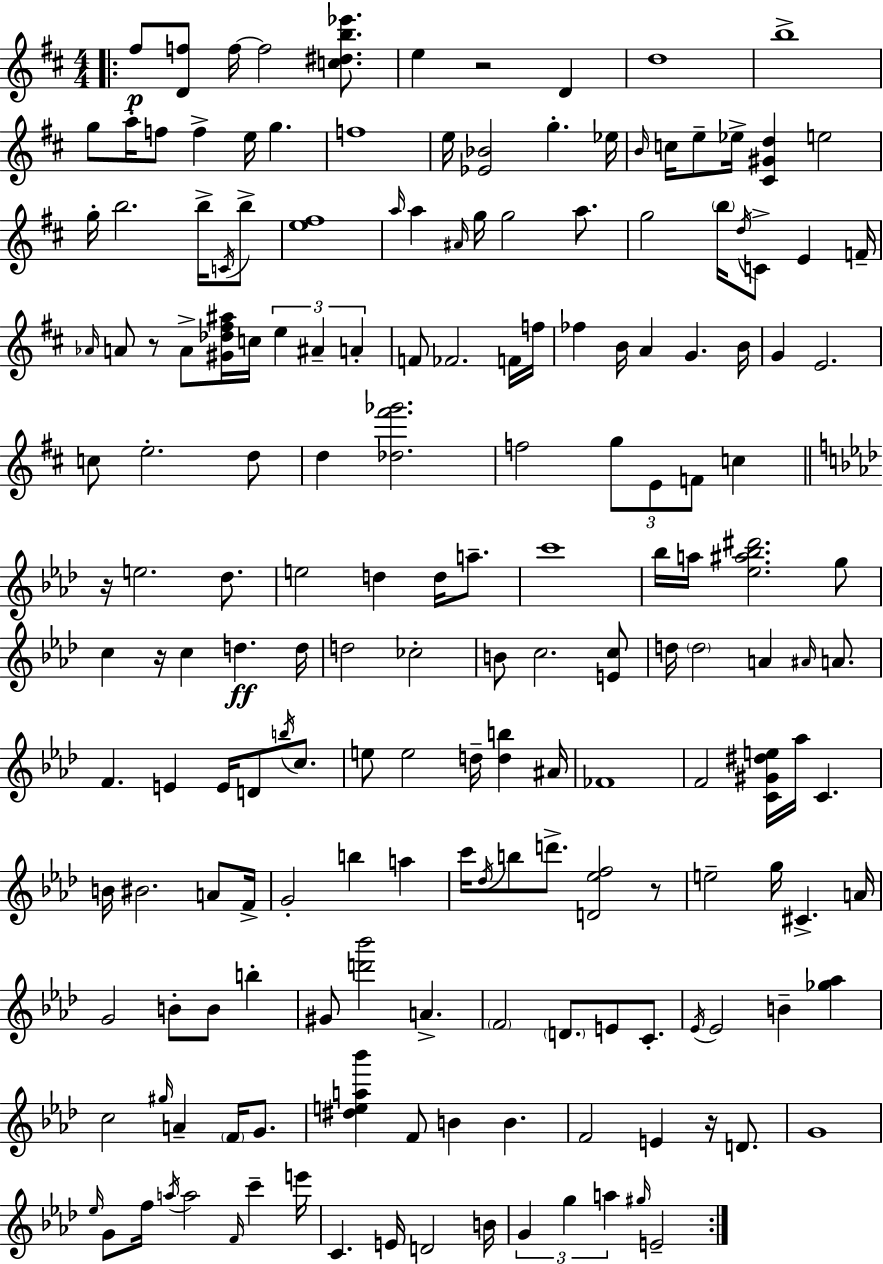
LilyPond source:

{
  \clef treble
  \numericTimeSignature
  \time 4/4
  \key d \major
  \repeat volta 2 { \bar ".|:" fis''8\p <d' f''>8 f''16~ f''2 <c'' dis'' b'' ees'''>8. | e''4 r2 d'4 | d''1 | b''1-> | \break g''8 a''16-. f''8 f''4-> e''16 g''4. | f''1 | e''16 <ees' bes'>2 g''4.-. ees''16 | \grace { b'16 } c''16 e''8-- ees''16-> <cis' gis' d''>4 e''2 | \break g''16-. b''2. b''16-> \acciaccatura { c'16 } b''8-> | <e'' fis''>1 | \grace { a''16 } a''4 \grace { ais'16 } g''16 g''2 a''8. | g''2 \parenthesize b''16 \acciaccatura { d''16 } c'8-> e'4 f'16-- | \break \grace { aes'16 } a'8 r8 a'8-> <gis' des'' fis'' ais''>16 c''16 \tuplet 3/2 { e''4 ais'4-- a'4-. } | f'8 fes'2. f'16 f''16 | fes''4 b'16 a'4 g'4. b'16 | g'4 e'2. | \break c''8 e''2.-. d''8 | d''4 <des'' fis''' ges'''>2. | f''2 \tuplet 3/2 { g''8 e'8 f'8 } c''4 | \bar "||" \break \key aes \major r16 e''2. des''8. | e''2 d''4 d''16 a''8.-- | c'''1 | bes''16 a''16 <ees'' ais'' bes'' dis'''>2. g''8 | \break c''4 r16 c''4 d''4.\ff d''16 | d''2 ces''2-. | b'8 c''2. <e' c''>8 | d''16 \parenthesize d''2 a'4 \grace { ais'16 } a'8. | \break f'4. e'4 e'16 d'8 \acciaccatura { b''16 } c''8. | e''8 e''2 d''16-- <d'' b''>4 ais'16 | fes'1 | f'2 <c' gis' dis'' e''>16 aes''16 c'4. | \break b'16 bis'2. a'8 f'16-> | g'2-. b''4 a''4 | c'''16 \acciaccatura { des''16 } b''8 d'''8.-> <d' ees'' f''>2 r8 | e''2-- g''16 cis'4.-> a'16 | \break g'2 b'8-. b'8 b''4-. | gis'8 <d''' bes'''>2 a'4.-> | \parenthesize f'2 \parenthesize d'8. e'8 c'8.-. | \acciaccatura { ees'16 } ees'2 b'4-- <ges'' aes''>4 | \break c''2 \grace { gis''16 } a'4-- \parenthesize f'16 g'8. | <dis'' e'' a'' bes'''>4 f'8 b'4 b'4. | f'2 e'4 r16 d'8. | g'1 | \break \grace { ees''16 } g'8 f''16 \acciaccatura { a''16 } a''2 \grace { f'16 } c'''4-- e'''16 | c'4. e'16 d'2 b'16 | \tuplet 3/2 { g'4 g''4 a''4 } \grace { gis''16 } e'2-- | }
}